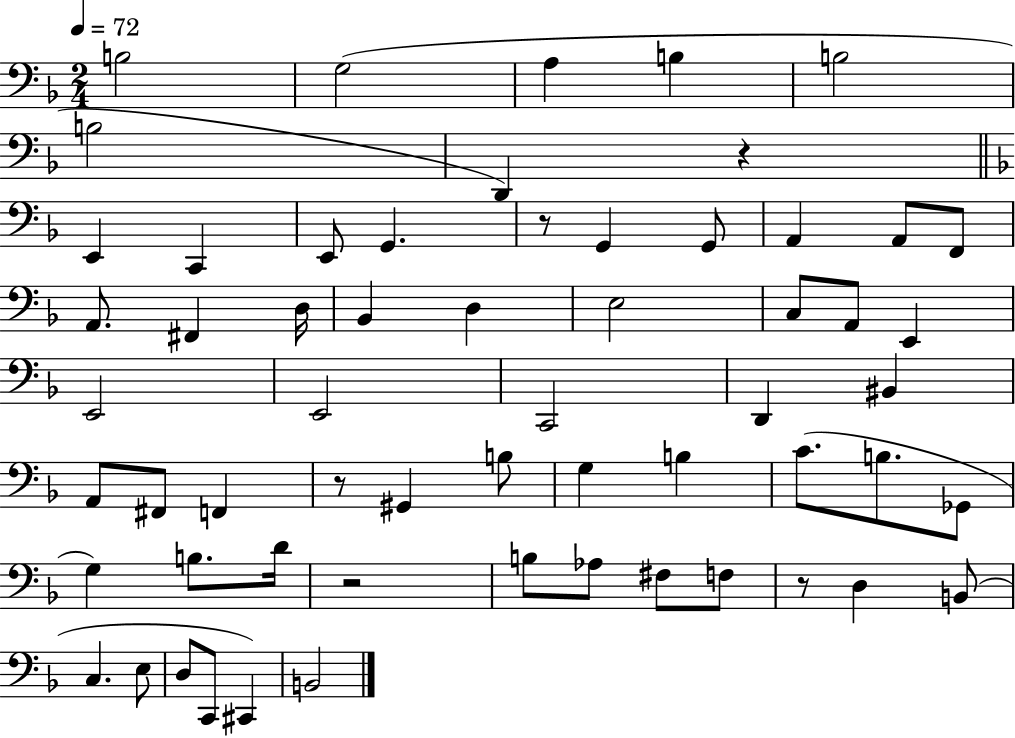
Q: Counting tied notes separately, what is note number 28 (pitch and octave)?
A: C2